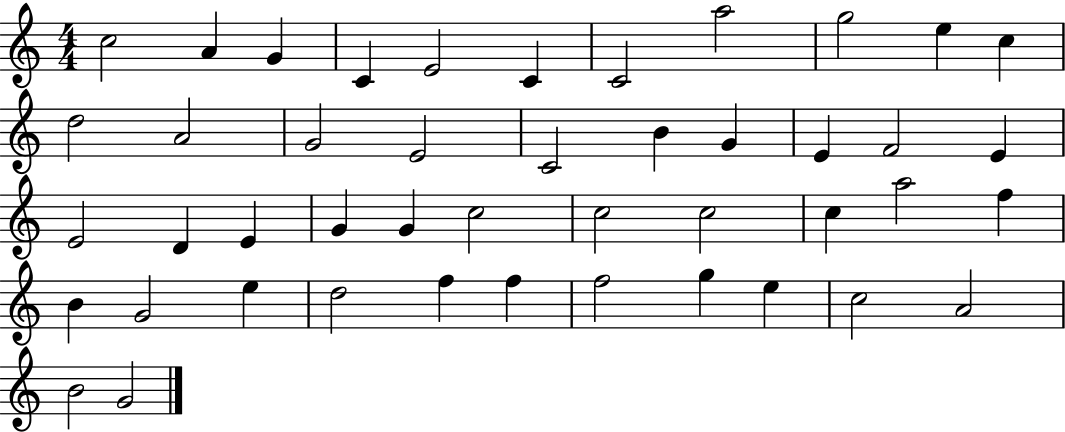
C5/h A4/q G4/q C4/q E4/h C4/q C4/h A5/h G5/h E5/q C5/q D5/h A4/h G4/h E4/h C4/h B4/q G4/q E4/q F4/h E4/q E4/h D4/q E4/q G4/q G4/q C5/h C5/h C5/h C5/q A5/h F5/q B4/q G4/h E5/q D5/h F5/q F5/q F5/h G5/q E5/q C5/h A4/h B4/h G4/h